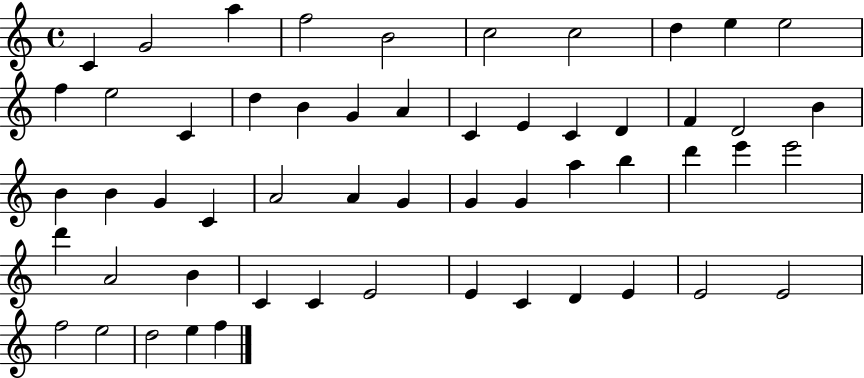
X:1
T:
M:C
L:1/8
K:C
C2 G4 a2 | f4 B4 | c4 c4 | d2 e2 e4 |
f2 e4 C2 | d2 B2 G2 A2 | C2 E2 C2 D2 | F2 D4 B2 |
B2 B2 G2 C2 | A4 A2 G2 | G2 G2 a2 b2 | d'2 e'2 e'4 |
d'2 A4 B2 | C2 C2 E4 | E2 C2 D2 E2 | E4 E4 |
f4 e4 | d4 e2 f2 |]